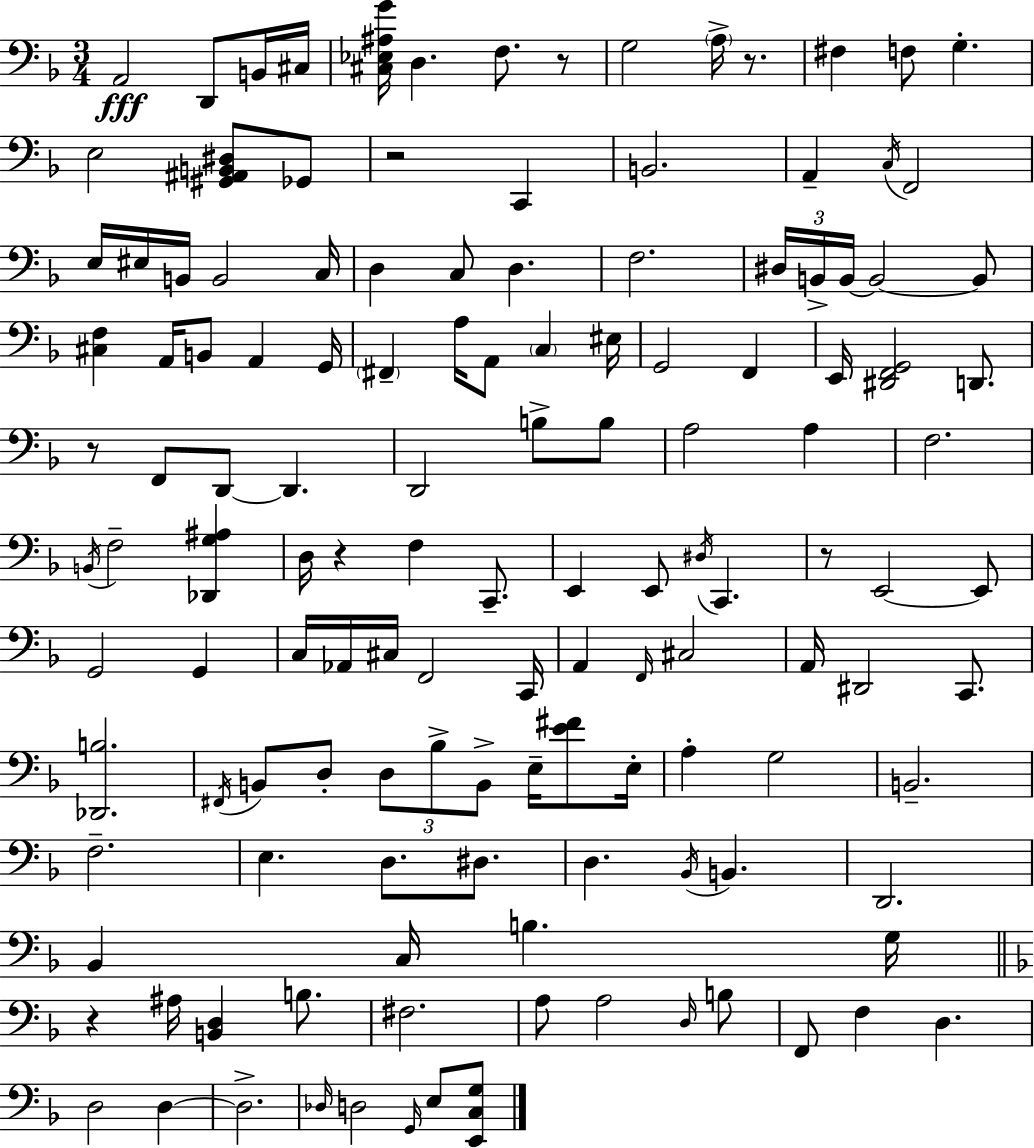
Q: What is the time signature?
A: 3/4